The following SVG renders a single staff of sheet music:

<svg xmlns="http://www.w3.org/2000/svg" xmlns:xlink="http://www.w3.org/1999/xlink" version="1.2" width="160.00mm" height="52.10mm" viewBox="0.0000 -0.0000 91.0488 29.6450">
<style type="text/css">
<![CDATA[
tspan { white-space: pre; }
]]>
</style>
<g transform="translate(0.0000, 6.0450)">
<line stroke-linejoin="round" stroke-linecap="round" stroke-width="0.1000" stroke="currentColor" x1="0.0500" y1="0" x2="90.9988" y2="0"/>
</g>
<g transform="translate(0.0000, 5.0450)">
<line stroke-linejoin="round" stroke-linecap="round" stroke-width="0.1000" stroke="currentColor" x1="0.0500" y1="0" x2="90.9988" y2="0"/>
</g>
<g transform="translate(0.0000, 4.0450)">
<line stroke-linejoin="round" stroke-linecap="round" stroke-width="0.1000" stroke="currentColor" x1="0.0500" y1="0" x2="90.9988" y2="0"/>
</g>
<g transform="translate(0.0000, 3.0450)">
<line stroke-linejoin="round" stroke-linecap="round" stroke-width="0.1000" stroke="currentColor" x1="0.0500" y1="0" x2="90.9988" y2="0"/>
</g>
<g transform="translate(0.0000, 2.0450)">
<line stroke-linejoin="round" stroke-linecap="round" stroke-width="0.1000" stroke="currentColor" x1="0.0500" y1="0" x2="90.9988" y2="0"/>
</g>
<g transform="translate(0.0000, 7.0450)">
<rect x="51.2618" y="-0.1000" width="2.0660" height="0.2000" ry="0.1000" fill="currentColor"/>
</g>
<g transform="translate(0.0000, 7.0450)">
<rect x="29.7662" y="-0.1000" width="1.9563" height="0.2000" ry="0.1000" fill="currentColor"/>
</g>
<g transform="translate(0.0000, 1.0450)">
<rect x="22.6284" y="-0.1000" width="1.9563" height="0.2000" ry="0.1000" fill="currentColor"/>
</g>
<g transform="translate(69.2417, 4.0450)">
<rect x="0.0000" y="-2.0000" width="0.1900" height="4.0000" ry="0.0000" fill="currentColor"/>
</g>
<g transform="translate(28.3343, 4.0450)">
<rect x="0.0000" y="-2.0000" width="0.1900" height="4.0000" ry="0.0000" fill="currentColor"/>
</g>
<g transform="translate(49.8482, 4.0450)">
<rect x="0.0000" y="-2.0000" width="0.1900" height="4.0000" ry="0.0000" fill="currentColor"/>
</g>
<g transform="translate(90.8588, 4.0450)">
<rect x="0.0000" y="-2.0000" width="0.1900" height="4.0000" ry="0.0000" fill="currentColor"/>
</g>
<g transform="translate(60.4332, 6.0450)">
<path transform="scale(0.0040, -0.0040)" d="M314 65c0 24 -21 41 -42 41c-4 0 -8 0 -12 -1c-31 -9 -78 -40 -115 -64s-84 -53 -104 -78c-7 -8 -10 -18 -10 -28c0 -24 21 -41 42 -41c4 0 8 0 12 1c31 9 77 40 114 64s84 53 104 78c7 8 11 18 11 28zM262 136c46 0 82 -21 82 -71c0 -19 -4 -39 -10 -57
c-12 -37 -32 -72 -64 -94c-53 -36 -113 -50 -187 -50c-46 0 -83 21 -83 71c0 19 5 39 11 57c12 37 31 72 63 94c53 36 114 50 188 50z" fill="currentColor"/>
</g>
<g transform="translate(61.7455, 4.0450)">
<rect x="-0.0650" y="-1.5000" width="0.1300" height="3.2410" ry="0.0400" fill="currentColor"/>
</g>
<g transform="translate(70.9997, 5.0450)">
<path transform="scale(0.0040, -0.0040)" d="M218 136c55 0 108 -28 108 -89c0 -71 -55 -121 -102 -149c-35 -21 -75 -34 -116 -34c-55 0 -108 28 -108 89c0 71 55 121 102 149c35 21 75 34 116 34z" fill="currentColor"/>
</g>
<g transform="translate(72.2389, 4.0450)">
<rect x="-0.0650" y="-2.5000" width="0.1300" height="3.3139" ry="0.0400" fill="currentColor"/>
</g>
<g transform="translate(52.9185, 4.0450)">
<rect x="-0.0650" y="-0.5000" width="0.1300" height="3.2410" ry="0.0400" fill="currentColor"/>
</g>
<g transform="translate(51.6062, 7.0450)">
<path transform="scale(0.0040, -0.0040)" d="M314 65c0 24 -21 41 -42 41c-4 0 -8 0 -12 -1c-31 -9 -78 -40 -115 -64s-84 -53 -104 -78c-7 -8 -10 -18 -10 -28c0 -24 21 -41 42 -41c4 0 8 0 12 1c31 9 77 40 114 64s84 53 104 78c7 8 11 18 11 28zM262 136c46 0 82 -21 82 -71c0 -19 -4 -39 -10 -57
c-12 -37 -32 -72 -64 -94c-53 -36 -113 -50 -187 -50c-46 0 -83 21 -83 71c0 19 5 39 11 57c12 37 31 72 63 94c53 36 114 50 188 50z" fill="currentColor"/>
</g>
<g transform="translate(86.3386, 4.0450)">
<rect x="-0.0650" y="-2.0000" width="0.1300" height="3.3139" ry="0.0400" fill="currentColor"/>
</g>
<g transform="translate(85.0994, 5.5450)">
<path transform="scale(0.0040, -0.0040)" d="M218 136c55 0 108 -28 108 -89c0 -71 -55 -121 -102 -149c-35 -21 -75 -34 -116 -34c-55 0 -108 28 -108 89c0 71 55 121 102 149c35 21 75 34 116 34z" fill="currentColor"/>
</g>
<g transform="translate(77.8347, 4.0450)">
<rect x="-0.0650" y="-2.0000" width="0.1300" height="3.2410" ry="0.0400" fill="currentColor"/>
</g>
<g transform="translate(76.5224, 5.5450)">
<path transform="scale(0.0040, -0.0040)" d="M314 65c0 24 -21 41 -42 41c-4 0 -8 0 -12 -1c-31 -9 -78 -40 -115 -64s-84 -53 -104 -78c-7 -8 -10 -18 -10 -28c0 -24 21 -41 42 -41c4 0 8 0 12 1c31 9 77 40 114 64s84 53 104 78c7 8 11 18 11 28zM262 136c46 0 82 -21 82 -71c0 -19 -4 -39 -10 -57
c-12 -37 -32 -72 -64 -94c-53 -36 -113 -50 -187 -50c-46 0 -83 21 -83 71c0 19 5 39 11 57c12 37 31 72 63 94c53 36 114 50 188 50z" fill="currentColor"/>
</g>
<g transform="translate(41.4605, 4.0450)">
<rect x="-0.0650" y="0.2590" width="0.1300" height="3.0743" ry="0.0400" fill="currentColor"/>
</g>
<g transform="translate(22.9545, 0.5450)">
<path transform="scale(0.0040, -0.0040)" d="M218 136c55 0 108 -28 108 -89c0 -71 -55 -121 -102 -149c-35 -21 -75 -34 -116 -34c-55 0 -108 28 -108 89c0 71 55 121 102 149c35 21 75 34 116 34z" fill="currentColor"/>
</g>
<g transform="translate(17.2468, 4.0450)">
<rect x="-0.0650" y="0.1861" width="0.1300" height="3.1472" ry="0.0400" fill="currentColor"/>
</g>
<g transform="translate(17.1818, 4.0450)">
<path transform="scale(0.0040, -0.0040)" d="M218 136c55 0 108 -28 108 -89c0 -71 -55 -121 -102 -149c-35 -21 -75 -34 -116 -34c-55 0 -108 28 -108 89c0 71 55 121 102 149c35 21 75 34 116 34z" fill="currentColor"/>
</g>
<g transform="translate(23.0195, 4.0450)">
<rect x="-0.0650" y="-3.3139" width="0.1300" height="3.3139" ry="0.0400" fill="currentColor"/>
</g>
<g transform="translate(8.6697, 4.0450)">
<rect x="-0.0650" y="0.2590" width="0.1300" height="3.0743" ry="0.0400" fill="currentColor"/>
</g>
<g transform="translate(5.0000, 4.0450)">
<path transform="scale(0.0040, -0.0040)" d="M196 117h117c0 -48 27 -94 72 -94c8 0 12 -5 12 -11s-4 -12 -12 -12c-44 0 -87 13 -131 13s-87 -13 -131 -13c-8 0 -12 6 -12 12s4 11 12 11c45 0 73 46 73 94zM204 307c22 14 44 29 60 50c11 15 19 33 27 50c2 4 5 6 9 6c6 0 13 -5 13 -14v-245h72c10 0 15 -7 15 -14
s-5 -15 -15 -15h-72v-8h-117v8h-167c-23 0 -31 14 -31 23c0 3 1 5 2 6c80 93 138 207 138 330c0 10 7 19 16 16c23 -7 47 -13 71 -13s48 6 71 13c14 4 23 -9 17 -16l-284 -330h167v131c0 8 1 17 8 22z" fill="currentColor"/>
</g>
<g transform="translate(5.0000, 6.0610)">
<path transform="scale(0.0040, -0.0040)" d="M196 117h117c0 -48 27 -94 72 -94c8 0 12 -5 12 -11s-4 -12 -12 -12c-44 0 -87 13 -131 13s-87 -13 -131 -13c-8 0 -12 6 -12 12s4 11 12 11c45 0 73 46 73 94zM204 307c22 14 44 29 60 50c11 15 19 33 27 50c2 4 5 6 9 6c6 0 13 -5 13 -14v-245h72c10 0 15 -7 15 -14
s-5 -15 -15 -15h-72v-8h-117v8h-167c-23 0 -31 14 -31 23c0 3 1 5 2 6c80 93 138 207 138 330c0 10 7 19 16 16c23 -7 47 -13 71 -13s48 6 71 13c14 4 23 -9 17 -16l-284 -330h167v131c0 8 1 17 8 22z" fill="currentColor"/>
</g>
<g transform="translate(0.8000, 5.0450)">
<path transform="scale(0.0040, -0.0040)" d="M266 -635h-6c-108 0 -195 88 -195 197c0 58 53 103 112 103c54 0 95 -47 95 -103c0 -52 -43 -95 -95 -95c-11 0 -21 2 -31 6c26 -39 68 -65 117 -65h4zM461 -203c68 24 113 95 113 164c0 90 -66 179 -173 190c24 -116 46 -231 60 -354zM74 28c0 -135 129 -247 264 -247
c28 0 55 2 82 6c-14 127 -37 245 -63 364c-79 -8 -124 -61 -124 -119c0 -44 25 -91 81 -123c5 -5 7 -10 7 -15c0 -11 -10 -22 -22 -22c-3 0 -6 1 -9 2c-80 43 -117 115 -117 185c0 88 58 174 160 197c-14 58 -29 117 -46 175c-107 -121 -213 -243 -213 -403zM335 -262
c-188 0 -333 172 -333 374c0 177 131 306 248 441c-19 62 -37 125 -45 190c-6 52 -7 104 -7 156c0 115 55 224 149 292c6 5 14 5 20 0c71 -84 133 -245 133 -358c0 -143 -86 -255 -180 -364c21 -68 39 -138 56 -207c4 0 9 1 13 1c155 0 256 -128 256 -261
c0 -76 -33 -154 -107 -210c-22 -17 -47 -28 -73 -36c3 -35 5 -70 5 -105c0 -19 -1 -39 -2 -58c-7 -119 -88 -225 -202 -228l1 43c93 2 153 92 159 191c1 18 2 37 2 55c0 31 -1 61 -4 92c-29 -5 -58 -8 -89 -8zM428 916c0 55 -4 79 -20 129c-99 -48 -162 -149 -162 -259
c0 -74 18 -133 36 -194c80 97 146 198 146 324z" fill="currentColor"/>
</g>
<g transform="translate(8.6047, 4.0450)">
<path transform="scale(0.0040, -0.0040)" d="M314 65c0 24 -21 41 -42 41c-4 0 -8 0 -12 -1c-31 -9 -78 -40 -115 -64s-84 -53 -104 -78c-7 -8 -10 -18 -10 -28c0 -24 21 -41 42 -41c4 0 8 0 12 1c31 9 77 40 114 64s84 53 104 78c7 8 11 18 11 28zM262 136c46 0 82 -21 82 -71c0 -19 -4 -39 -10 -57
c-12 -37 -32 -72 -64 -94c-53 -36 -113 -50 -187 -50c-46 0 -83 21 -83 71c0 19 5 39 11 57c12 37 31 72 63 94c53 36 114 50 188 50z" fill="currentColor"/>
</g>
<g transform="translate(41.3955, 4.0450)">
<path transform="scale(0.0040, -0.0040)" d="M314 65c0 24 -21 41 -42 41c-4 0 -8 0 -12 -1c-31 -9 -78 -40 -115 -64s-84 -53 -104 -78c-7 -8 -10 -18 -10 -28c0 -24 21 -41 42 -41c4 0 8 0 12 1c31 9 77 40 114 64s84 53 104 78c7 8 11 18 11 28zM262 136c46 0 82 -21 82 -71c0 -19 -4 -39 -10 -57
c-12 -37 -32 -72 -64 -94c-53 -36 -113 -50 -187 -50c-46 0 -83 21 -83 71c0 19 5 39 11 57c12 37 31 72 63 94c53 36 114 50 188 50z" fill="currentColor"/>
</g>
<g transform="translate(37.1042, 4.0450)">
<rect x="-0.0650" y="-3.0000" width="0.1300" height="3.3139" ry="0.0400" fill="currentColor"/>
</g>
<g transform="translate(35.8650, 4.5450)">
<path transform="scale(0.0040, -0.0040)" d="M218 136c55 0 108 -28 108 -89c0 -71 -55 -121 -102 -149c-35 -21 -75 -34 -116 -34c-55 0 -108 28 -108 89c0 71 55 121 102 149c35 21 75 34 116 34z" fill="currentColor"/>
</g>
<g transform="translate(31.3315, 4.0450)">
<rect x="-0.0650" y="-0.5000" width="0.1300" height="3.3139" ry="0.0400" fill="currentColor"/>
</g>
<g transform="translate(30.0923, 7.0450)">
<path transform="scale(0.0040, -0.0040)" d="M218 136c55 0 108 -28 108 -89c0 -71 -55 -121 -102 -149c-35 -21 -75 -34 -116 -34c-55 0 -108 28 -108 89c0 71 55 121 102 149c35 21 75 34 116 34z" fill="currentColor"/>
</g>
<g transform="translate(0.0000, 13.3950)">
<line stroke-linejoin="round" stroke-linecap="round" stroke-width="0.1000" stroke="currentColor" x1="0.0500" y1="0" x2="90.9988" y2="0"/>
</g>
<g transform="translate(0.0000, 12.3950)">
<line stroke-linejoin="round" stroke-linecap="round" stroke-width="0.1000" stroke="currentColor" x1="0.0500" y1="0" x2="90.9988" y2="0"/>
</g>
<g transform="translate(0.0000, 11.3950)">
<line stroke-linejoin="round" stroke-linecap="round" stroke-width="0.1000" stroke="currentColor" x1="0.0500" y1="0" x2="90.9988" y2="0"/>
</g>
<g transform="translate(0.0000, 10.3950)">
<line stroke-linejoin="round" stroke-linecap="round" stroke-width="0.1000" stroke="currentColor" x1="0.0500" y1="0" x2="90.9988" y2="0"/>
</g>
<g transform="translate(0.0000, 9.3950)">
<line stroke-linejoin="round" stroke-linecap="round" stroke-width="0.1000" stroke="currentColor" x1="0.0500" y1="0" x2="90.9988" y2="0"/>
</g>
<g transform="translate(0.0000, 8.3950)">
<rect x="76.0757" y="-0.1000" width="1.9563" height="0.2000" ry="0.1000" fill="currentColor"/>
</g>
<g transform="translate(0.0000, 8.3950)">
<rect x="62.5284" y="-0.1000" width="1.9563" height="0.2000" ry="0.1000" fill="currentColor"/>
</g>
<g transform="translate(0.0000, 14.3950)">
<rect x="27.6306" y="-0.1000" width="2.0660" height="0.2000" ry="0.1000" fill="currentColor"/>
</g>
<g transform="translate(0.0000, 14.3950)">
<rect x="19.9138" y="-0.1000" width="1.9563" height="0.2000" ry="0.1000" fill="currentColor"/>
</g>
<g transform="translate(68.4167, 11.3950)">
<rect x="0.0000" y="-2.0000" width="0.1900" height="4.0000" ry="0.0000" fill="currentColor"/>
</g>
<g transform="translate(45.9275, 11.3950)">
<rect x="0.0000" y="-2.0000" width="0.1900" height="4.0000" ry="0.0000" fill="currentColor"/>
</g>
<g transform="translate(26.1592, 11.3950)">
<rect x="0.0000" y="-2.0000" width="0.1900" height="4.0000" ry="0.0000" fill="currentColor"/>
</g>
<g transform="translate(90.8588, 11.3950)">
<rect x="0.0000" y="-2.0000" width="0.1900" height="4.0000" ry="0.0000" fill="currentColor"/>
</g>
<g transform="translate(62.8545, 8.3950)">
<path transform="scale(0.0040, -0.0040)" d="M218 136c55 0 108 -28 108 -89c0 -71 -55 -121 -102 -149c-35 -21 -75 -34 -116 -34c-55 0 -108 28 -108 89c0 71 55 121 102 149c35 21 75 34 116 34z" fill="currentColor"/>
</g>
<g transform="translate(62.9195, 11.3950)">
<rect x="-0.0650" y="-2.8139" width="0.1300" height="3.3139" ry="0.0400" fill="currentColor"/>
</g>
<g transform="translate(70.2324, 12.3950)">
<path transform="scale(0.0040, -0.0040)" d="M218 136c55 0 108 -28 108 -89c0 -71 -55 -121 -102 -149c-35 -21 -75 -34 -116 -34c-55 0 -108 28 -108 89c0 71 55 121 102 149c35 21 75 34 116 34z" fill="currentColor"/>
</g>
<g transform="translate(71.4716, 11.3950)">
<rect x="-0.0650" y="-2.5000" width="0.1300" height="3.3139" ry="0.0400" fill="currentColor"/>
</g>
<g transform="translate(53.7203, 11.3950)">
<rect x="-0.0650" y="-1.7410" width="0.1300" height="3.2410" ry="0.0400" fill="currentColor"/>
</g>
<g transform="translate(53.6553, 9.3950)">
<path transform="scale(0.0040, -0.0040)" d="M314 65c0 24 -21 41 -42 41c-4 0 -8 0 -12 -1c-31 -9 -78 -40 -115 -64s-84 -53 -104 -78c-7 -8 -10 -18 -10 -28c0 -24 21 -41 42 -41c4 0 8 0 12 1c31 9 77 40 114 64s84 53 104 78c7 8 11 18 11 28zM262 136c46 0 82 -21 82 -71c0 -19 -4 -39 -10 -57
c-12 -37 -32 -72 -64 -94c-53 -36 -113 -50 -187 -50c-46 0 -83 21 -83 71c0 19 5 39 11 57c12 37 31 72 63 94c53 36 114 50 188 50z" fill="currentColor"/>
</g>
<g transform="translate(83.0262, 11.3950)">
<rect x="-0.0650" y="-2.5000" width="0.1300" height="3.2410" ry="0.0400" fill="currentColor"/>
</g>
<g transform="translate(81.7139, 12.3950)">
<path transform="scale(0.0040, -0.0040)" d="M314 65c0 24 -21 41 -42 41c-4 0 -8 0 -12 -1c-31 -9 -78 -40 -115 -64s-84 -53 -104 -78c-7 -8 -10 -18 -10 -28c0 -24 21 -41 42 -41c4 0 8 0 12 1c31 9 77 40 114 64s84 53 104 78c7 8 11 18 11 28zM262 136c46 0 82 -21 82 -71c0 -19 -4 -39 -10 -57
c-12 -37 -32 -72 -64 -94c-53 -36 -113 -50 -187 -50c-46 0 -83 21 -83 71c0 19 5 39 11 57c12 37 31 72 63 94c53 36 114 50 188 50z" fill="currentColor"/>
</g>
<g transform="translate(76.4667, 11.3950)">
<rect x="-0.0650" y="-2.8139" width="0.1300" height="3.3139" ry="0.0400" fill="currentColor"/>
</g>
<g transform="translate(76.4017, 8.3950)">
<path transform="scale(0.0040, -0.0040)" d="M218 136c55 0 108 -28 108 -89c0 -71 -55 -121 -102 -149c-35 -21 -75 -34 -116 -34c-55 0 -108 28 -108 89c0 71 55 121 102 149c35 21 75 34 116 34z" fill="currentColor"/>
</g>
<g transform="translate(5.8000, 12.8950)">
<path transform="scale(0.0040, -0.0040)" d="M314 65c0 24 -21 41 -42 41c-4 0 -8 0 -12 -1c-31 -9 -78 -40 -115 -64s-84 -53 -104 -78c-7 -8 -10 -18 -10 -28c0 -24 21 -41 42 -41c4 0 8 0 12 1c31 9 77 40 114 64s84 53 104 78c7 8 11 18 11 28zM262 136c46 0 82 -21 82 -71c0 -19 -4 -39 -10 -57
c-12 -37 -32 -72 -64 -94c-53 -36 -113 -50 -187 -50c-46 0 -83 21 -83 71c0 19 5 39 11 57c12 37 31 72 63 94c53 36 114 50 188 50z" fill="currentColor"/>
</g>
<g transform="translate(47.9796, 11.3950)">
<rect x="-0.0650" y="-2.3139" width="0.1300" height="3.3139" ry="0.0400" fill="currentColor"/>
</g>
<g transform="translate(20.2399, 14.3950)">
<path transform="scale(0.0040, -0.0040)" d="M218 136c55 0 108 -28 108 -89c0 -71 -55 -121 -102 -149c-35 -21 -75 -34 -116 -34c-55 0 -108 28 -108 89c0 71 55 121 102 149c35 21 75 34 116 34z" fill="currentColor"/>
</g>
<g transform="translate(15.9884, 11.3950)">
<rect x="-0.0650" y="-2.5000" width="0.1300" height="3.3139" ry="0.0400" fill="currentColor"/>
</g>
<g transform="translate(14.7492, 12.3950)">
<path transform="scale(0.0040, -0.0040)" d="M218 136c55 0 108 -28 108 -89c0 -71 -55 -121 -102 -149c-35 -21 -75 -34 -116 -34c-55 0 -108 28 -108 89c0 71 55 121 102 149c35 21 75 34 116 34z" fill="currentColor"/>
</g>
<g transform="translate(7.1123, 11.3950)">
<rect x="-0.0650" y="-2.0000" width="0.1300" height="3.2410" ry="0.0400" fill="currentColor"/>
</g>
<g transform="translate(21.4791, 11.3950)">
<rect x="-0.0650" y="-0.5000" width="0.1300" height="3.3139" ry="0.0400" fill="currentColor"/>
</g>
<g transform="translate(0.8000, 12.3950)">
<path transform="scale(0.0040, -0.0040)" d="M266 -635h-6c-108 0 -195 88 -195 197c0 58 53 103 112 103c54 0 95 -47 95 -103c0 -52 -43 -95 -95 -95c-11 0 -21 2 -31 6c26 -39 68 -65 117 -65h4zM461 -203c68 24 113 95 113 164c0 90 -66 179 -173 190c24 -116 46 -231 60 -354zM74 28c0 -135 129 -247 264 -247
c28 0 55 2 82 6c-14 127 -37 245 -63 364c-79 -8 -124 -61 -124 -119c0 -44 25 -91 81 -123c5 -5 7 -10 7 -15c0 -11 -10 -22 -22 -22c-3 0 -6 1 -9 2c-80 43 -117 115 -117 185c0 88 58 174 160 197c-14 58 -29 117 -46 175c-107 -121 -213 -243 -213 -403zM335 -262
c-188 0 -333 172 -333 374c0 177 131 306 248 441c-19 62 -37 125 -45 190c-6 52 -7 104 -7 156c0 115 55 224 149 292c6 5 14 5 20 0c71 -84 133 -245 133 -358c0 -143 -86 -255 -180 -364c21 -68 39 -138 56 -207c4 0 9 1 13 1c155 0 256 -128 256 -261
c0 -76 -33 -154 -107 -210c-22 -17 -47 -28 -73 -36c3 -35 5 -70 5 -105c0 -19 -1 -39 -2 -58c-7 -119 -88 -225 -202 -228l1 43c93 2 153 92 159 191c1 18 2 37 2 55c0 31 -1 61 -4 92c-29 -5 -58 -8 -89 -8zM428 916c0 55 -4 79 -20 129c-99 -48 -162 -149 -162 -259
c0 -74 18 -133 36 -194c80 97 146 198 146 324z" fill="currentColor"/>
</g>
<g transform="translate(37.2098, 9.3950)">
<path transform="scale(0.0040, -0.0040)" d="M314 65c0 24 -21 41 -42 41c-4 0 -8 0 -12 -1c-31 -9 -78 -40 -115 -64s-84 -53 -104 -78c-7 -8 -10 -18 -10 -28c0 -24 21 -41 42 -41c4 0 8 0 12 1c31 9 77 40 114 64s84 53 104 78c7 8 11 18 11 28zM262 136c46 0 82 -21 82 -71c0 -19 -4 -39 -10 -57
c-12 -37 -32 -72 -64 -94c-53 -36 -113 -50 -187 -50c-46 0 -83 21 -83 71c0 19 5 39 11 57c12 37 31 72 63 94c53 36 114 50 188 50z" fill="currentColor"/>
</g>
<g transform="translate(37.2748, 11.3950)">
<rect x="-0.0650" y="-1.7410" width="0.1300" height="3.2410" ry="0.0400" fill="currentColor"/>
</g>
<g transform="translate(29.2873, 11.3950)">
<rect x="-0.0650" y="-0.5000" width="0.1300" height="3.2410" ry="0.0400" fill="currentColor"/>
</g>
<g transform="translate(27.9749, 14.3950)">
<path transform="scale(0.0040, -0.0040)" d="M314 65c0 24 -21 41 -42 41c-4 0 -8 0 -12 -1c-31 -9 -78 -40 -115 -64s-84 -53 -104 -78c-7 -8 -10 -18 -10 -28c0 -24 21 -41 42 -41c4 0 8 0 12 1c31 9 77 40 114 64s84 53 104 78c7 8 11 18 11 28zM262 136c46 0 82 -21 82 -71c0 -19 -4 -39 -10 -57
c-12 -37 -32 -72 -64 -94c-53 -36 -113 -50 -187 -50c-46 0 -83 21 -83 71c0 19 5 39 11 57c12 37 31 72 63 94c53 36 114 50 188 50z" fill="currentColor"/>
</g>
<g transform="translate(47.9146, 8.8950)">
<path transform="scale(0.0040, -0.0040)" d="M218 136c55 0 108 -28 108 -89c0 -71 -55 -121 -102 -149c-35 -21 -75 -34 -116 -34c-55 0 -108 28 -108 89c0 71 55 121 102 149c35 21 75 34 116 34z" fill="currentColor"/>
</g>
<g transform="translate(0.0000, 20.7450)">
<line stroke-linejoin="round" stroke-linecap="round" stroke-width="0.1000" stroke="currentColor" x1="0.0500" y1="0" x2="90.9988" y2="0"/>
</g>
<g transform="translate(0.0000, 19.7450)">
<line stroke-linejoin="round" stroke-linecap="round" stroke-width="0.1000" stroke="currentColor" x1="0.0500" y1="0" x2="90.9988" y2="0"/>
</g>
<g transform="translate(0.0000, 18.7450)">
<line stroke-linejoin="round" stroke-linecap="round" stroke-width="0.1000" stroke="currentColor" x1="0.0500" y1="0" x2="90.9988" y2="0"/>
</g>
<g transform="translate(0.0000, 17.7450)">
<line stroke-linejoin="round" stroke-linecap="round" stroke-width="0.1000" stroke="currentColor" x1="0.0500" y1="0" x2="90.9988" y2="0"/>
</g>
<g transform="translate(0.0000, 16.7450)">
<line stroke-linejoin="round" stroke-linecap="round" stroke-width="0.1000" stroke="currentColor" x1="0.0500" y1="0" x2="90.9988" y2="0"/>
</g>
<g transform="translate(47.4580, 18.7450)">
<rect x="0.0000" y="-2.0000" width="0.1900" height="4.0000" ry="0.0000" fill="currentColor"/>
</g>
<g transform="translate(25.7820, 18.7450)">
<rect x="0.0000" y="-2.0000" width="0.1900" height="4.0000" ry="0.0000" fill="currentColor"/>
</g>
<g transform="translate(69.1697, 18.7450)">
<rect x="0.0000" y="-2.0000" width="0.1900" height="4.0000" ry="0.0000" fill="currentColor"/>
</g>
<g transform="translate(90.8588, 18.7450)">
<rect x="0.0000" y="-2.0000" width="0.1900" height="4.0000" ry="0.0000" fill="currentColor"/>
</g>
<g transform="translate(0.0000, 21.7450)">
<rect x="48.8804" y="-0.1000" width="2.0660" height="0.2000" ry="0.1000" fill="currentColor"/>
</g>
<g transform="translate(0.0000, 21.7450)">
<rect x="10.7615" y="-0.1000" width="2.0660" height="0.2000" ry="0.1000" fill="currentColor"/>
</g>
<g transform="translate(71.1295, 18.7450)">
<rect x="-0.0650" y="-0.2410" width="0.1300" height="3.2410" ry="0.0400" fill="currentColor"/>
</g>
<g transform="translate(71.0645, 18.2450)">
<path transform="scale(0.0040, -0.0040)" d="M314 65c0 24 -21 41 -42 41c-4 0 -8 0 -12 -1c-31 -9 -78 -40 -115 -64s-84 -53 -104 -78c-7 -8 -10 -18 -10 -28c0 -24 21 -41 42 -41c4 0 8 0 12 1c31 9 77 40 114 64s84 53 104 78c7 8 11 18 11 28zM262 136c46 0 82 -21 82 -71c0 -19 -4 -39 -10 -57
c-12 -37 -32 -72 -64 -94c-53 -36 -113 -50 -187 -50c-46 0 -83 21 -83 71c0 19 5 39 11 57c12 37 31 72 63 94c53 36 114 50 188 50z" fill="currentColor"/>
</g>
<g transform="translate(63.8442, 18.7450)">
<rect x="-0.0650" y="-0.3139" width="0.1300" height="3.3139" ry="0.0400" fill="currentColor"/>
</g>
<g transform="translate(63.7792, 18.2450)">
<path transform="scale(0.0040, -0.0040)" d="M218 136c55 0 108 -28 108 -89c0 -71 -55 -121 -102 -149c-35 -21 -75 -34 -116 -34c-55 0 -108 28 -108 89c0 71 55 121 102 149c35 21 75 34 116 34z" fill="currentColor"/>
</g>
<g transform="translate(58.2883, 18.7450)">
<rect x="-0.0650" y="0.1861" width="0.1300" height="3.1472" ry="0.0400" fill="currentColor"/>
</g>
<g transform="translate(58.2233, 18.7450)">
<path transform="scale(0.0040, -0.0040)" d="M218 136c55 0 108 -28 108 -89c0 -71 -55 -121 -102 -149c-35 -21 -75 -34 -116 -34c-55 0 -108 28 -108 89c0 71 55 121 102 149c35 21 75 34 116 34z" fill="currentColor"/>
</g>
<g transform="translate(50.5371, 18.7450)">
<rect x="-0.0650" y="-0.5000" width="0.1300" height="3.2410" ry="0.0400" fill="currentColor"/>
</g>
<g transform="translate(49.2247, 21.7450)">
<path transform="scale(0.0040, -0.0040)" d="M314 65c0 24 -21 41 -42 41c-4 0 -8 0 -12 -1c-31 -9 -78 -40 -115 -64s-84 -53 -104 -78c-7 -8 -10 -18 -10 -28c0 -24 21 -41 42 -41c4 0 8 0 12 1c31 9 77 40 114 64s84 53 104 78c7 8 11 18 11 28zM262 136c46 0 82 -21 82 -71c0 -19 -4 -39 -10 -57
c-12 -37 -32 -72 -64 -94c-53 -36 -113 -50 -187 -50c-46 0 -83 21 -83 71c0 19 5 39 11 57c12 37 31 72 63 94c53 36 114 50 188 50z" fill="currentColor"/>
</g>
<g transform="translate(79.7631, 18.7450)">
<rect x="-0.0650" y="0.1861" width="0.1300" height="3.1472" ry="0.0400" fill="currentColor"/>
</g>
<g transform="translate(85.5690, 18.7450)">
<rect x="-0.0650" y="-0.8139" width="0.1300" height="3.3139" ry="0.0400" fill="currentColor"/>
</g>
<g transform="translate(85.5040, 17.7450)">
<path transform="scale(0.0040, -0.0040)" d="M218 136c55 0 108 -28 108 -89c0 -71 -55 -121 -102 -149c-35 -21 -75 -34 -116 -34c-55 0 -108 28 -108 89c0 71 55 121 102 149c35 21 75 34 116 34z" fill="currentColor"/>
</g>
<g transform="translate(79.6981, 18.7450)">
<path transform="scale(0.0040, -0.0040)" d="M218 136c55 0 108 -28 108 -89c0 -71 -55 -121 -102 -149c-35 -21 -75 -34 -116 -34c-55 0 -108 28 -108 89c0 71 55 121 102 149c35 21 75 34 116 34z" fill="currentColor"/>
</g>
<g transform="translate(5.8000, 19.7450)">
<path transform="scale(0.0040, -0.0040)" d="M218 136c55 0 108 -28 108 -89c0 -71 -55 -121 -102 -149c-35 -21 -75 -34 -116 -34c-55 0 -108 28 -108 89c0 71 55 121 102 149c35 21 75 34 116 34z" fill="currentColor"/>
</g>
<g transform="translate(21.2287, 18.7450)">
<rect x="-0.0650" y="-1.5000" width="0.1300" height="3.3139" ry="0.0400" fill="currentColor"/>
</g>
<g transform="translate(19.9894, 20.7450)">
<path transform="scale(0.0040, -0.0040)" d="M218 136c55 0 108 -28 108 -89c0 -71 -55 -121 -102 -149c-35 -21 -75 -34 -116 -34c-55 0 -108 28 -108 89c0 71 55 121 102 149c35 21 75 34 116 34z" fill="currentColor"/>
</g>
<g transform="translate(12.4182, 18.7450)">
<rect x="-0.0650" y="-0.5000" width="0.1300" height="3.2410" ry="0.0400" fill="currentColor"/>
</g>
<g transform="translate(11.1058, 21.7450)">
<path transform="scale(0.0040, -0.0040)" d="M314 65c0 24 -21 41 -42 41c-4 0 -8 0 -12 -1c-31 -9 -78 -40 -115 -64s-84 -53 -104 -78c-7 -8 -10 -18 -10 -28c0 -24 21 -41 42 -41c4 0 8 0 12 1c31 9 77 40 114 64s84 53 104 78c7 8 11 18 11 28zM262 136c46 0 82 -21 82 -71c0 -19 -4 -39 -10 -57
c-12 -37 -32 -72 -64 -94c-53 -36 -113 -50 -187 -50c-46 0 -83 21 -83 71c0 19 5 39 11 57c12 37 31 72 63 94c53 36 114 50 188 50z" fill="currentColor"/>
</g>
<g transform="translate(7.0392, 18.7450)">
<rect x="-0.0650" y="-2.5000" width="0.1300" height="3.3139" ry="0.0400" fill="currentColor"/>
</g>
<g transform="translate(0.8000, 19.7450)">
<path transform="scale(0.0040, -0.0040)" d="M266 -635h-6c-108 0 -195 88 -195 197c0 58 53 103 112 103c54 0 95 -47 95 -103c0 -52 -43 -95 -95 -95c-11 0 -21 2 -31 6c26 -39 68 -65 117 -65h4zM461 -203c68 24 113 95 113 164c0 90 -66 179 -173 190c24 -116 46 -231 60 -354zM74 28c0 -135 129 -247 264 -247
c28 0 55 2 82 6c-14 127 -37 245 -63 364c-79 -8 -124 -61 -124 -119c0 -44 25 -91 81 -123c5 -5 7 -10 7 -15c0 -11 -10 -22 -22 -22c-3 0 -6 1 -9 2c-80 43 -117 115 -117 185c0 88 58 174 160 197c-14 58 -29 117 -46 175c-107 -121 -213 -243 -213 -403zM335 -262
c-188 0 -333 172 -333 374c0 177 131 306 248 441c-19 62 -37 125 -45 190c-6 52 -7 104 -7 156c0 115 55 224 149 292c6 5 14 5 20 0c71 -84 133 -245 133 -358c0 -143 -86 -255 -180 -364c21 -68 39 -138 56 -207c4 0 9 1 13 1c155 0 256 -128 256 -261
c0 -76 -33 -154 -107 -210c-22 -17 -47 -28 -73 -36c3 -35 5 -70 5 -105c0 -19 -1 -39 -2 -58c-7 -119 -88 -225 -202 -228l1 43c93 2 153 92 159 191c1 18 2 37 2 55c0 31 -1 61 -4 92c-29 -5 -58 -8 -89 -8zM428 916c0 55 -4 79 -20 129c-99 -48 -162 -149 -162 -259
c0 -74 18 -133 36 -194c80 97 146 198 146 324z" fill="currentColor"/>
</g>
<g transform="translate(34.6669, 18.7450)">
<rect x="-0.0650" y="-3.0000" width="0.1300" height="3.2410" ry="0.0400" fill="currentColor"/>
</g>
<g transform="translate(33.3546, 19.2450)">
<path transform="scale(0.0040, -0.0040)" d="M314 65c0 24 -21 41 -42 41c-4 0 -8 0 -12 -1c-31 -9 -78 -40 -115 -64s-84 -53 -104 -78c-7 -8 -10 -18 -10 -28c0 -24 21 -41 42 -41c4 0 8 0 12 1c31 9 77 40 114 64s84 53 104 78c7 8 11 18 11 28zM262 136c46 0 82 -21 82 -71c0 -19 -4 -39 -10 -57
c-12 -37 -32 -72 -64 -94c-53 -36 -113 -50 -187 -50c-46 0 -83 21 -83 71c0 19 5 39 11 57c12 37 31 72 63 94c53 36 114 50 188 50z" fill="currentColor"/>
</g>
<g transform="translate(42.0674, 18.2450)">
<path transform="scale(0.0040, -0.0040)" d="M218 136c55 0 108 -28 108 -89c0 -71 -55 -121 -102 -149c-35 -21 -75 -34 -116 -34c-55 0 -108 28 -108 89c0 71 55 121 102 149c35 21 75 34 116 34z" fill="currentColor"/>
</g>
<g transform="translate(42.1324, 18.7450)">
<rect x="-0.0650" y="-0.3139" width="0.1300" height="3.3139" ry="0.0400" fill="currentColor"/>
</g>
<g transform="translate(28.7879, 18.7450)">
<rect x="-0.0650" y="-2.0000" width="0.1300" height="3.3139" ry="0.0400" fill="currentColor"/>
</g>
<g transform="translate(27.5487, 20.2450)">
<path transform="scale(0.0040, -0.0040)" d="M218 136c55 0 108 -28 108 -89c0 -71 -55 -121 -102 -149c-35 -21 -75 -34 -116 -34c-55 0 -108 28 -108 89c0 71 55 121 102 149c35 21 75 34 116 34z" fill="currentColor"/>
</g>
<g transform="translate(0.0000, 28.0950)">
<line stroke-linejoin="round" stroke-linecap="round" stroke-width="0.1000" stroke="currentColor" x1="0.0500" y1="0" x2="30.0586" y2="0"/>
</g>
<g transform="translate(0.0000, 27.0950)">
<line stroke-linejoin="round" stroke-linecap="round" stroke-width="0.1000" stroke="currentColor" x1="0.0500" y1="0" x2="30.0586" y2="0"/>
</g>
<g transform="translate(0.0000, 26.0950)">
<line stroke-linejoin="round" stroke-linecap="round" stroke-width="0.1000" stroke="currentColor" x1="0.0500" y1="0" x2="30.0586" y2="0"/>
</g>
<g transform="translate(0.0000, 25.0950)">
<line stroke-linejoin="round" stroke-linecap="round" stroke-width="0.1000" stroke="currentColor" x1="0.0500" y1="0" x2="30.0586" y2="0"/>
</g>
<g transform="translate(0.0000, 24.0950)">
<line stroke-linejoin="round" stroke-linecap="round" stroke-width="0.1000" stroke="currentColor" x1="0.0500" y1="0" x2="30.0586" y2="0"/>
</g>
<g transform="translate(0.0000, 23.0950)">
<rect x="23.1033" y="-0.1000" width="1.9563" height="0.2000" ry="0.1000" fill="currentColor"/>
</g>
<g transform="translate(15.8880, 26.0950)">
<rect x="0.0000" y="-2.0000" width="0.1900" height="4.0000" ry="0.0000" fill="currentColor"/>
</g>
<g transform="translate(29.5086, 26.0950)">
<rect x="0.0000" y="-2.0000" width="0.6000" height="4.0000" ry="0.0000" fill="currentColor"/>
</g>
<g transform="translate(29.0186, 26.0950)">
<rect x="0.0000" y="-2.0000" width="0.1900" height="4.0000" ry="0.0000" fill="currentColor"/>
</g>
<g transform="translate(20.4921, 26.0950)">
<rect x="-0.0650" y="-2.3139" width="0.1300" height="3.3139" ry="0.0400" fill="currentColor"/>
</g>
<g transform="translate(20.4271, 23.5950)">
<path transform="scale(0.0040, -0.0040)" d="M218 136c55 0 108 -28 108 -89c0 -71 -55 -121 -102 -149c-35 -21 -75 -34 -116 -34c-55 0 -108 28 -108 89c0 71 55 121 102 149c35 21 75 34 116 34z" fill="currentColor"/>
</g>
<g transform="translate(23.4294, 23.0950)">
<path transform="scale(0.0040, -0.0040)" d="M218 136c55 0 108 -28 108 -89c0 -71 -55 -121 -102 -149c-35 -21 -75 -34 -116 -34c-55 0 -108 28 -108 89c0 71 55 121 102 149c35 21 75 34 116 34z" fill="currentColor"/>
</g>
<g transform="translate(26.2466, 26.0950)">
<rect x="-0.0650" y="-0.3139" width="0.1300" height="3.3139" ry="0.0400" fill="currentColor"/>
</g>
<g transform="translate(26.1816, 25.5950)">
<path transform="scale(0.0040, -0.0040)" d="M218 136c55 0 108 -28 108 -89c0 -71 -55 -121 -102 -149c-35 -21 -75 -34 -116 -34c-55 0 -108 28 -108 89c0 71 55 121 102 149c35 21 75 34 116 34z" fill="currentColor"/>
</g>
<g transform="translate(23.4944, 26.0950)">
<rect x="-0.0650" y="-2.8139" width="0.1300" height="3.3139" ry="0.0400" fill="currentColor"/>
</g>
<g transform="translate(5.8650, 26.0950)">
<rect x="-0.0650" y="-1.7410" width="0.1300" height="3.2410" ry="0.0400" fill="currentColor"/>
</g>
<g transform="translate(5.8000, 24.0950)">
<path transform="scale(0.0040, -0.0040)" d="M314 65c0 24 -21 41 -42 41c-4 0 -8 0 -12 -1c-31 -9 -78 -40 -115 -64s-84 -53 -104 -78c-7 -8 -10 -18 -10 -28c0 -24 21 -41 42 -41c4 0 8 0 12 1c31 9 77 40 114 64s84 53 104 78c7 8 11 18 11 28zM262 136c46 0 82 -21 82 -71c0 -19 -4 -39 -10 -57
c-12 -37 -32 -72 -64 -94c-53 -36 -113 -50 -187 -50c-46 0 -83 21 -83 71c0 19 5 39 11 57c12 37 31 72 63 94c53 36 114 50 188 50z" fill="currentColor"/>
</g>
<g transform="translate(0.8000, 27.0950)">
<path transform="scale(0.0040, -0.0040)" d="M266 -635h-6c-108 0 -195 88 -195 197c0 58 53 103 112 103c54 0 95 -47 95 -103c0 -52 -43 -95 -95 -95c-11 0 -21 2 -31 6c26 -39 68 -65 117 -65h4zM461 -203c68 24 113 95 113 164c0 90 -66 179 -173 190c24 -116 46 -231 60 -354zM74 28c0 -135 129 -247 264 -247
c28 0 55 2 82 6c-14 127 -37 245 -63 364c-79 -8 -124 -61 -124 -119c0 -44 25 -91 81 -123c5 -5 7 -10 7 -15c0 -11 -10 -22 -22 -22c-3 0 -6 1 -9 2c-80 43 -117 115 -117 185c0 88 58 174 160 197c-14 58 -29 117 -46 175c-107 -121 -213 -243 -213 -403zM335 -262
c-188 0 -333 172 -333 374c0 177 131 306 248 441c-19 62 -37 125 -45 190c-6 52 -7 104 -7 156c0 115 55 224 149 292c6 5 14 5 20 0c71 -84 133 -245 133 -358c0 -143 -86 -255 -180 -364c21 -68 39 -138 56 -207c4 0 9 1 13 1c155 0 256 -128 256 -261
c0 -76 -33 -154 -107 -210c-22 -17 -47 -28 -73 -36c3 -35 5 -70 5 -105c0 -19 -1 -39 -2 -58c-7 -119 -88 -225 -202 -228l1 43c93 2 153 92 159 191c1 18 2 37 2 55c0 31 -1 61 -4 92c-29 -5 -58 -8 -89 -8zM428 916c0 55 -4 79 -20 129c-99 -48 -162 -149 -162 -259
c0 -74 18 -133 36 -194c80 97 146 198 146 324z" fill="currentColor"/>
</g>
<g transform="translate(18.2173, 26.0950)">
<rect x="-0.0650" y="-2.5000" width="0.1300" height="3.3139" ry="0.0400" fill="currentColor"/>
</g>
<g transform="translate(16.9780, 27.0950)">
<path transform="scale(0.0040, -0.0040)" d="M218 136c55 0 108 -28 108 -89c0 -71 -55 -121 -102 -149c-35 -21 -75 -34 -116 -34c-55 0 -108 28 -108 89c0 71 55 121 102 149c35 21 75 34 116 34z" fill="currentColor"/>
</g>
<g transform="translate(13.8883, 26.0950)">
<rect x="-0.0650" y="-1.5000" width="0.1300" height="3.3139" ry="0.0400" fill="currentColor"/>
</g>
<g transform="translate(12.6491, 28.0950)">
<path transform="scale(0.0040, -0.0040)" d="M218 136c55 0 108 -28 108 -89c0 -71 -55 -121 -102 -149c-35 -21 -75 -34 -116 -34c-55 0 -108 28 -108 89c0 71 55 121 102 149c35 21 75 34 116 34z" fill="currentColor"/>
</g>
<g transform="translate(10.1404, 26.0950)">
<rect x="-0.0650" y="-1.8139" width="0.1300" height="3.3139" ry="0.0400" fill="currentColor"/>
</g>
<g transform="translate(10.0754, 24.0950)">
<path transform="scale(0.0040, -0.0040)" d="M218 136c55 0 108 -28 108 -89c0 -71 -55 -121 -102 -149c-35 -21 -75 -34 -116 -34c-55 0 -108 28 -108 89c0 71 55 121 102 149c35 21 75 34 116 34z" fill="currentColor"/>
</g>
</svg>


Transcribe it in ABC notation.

X:1
T:
M:4/4
L:1/8
K:C
B4 B2 b2 | C2 A2 B4 | C4 E4 | G2 F4 F2 |
F4 G2 C2 | C4 f4 | g2 f4 a2 | G2 a2 G4 |
G2 C4 E2 | F2 A4 c2 | C4 B2 c2 | c4 B2 d2 |
f4 f2 E2 | G2 g2 a2 c2 |]